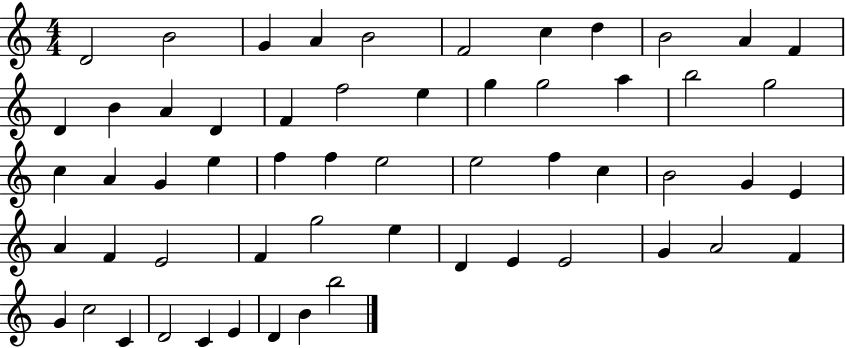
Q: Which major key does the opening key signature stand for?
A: C major